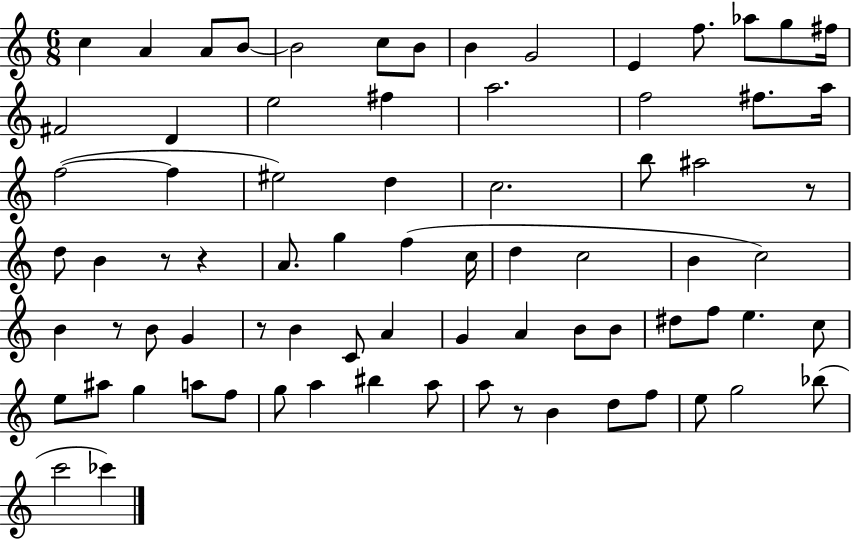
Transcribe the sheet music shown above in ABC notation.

X:1
T:
M:6/8
L:1/8
K:C
c2 A2 A B- | B4 c B | B2 G4 | E2 f3/2 _a g ^f/2 |
^F4 D2 | e4 ^f2 | a6 | f4 ^f3/2 a/2 |
(f4- f2 | ^e4) d2 | c6 | b ^a4 z |
d B2 z z2 | A3/2 g2 (f2 c/2 | d2 c4 | B2 c4) |
B2 z B G2 | z B2 C A2 | G2 A2 B B | ^d f e3 c |
e ^a g2 =a f | g a2 ^b2 a | a z B2 d f | e g4 (_b |
c'4 _c'2) |]